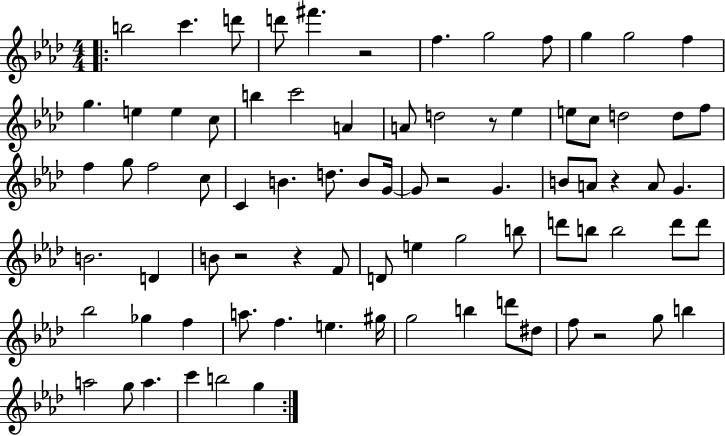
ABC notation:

X:1
T:
M:4/4
L:1/8
K:Ab
|: =b4 c'3 =d' | =d' ^f'3 z4 | f3 g4 f | g2 g4 f2 |
g3 =e2 =e2 c | =b2 c'4 =A2 | =A =d4 z e2 | =e c =d4 =d f |
f2 g f4 c | C2 =B3 =d3/2 =B G/2- | G z4 G3 | =B =A z2 =A G3 |
=B6 =D2 | =B z4 z2 F | =D =e2 g4 =b | =d' =b =b4 =d' =d' |
b4 _g2 f2 | =a3/2 f3 =e3 ^g/2 | g4 =b2 =d' ^d | f z4 g =b2 |
=a4 g =a3 | c'2 =b4 g2 :|